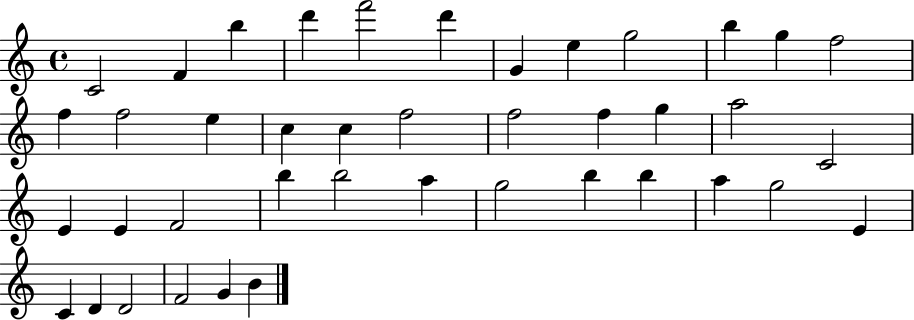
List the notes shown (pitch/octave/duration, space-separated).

C4/h F4/q B5/q D6/q F6/h D6/q G4/q E5/q G5/h B5/q G5/q F5/h F5/q F5/h E5/q C5/q C5/q F5/h F5/h F5/q G5/q A5/h C4/h E4/q E4/q F4/h B5/q B5/h A5/q G5/h B5/q B5/q A5/q G5/h E4/q C4/q D4/q D4/h F4/h G4/q B4/q